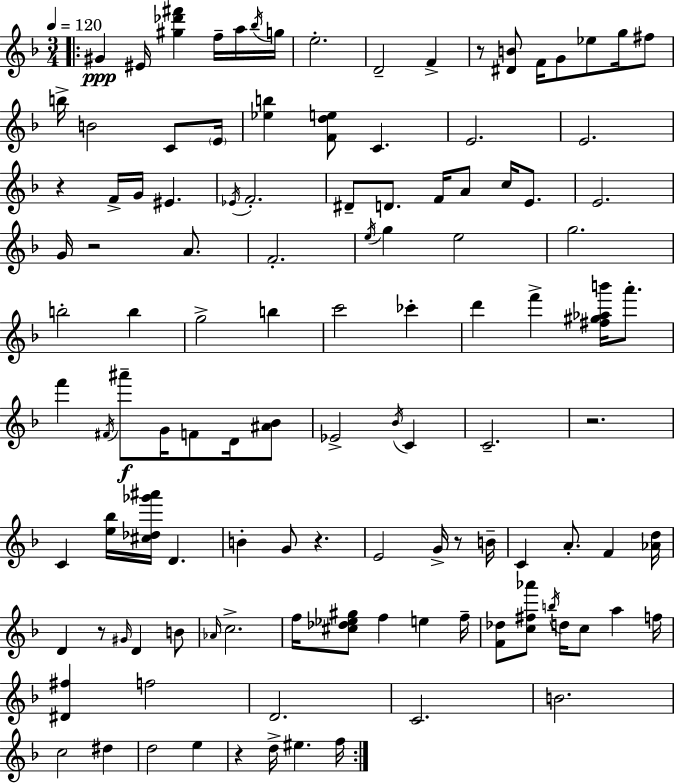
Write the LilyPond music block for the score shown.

{
  \clef treble
  \numericTimeSignature
  \time 3/4
  \key d \minor
  \tempo 4 = 120
  \repeat volta 2 { \bar ".|:" gis'4\ppp eis'16 <gis'' des''' fis'''>4 f''16-- a''16 \acciaccatura { bes''16 } g''16 | e''2.-. | d'2-- f'4-> | r8 <dis' b'>8 f'16 g'8 ees''8 g''16 fis''8 | \break b''16-> b'2 c'8 \parenthesize e'16 | <ees'' b''>4 <f' d'' e''>8 c'4. | e'2. | e'2. | \break r4 f'16-> g'16 eis'4. | \acciaccatura { ees'16 } f'2.-. | dis'8-- d'8. f'16 a'8 c''16 e'8. | e'2. | \break g'16 r2 a'8. | f'2.-. | \acciaccatura { e''16 } g''4 e''2 | g''2. | \break b''2-. b''4 | g''2-> b''4 | c'''2 ces'''4-. | d'''4 f'''4-> <fis'' gis'' aes'' b'''>16 a'''8.-. | \break f'''4 \acciaccatura { fis'16 }\f ais'''8-- g'16 f'8 d'16 <ais' bes'>8 | ees'2-> \acciaccatura { bes'16 } c'4 | c'2.-- | r2. | \break c'4 <e'' bes''>16 <cis'' des'' ges''' ais'''>16 d'4. | b'4-. g'8 r4. | e'2 g'16-> r8 b'16-- | c'4 a'8.-. f'4 <aes' d''>16 | \break d'4 r8 \grace { gis'16 } d'4 b'8 | \grace { aes'16 } c''2.-> | f''16 <cis'' des'' ees'' gis''>8 f''4 e''4 f''16-- | <f' des''>8 <c'' fis'' aes'''>8 \acciaccatura { b''16 } d''16 c''8 a''4 f''16 | \break <dis' fis''>4 f''2 | d'2. | c'2. | b'2. | \break c''2 dis''4 | d''2 e''4 | r4 d''16-> eis''4. f''16 | }
}